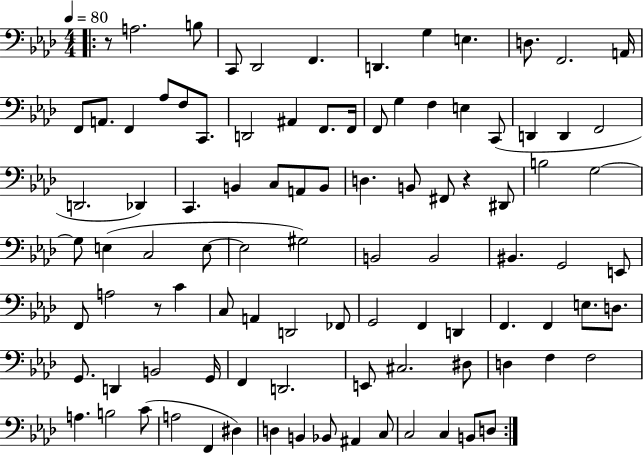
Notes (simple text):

R/e A3/h. B3/e C2/e Db2/h F2/q. D2/q. G3/q E3/q. D3/e. F2/h. A2/s F2/e A2/e. F2/q Ab3/e F3/e C2/e. D2/h A#2/q F2/e. F2/s F2/e G3/q F3/q E3/q C2/e D2/q D2/q F2/h D2/h. Db2/q C2/q. B2/q C3/e A2/e B2/e D3/q. B2/e F#2/e R/q D#2/e B3/h G3/h G3/e E3/q C3/h E3/e E3/h G#3/h B2/h B2/h B#2/q. G2/h E2/e F2/e A3/h R/e C4/q C3/e A2/q D2/h Fb2/e G2/h F2/q D2/q F2/q. F2/q E3/e. D3/e. G2/e. D2/q B2/h G2/s F2/q D2/h. E2/e C#3/h. D#3/e D3/q F3/q F3/h A3/q. B3/h C4/e A3/h F2/q D#3/q D3/q B2/q Bb2/e A#2/q C3/e C3/h C3/q B2/e D3/e